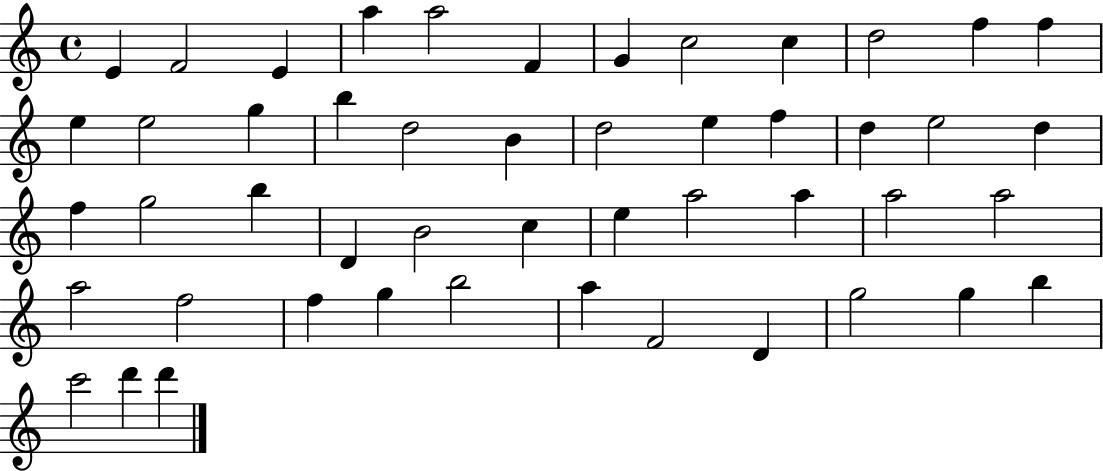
{
  \clef treble
  \time 4/4
  \defaultTimeSignature
  \key c \major
  e'4 f'2 e'4 | a''4 a''2 f'4 | g'4 c''2 c''4 | d''2 f''4 f''4 | \break e''4 e''2 g''4 | b''4 d''2 b'4 | d''2 e''4 f''4 | d''4 e''2 d''4 | \break f''4 g''2 b''4 | d'4 b'2 c''4 | e''4 a''2 a''4 | a''2 a''2 | \break a''2 f''2 | f''4 g''4 b''2 | a''4 f'2 d'4 | g''2 g''4 b''4 | \break c'''2 d'''4 d'''4 | \bar "|."
}